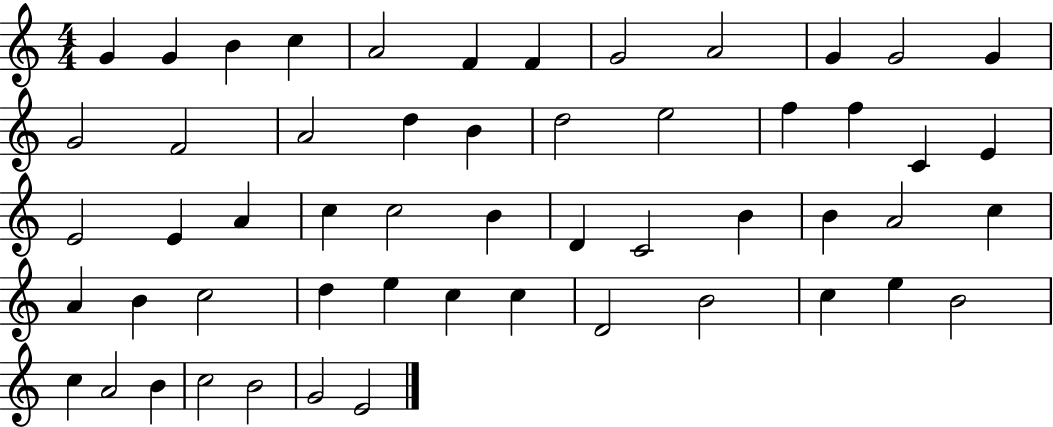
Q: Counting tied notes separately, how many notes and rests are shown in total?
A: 54